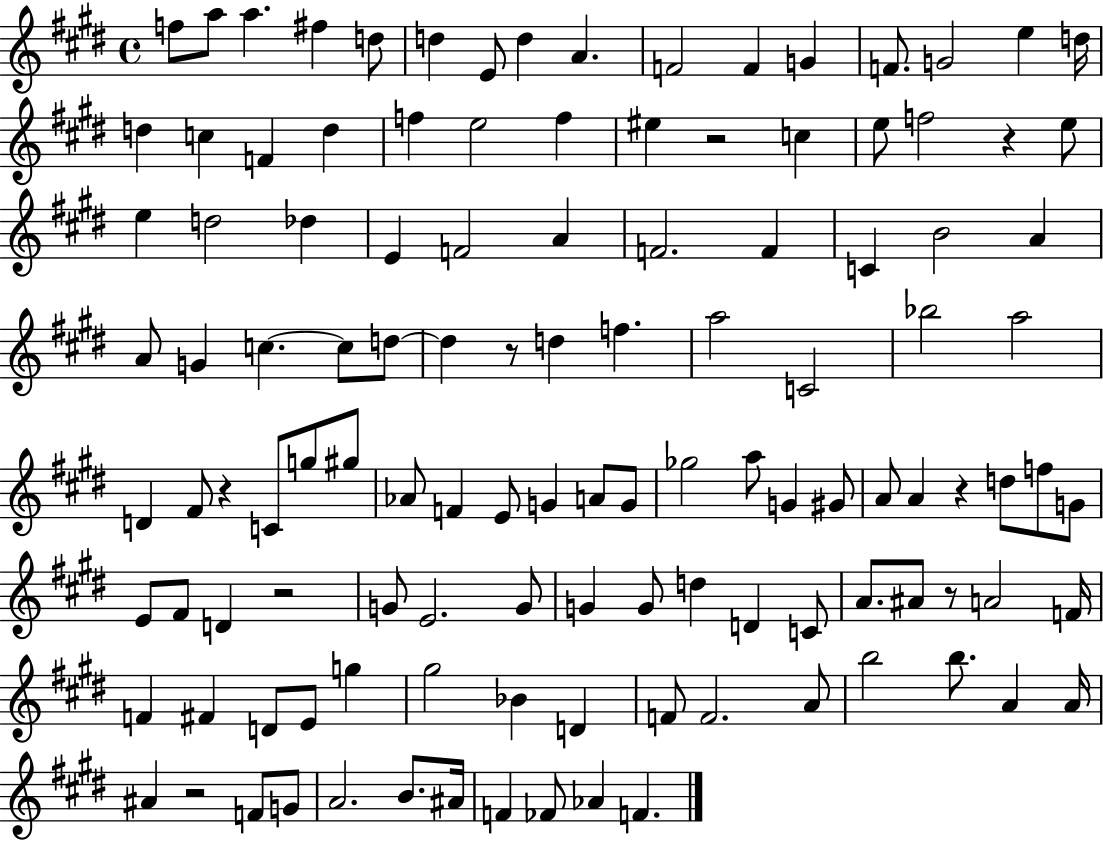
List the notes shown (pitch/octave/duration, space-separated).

F5/e A5/e A5/q. F#5/q D5/e D5/q E4/e D5/q A4/q. F4/h F4/q G4/q F4/e. G4/h E5/q D5/s D5/q C5/q F4/q D5/q F5/q E5/h F5/q E#5/q R/h C5/q E5/e F5/h R/q E5/e E5/q D5/h Db5/q E4/q F4/h A4/q F4/h. F4/q C4/q B4/h A4/q A4/e G4/q C5/q. C5/e D5/e D5/q R/e D5/q F5/q. A5/h C4/h Bb5/h A5/h D4/q F#4/e R/q C4/e G5/e G#5/e Ab4/e F4/q E4/e G4/q A4/e G4/e Gb5/h A5/e G4/q G#4/e A4/e A4/q R/q D5/e F5/e G4/e E4/e F#4/e D4/q R/h G4/e E4/h. G4/e G4/q G4/e D5/q D4/q C4/e A4/e. A#4/e R/e A4/h F4/s F4/q F#4/q D4/e E4/e G5/q G#5/h Bb4/q D4/q F4/e F4/h. A4/e B5/h B5/e. A4/q A4/s A#4/q R/h F4/e G4/e A4/h. B4/e. A#4/s F4/q Fb4/e Ab4/q F4/q.